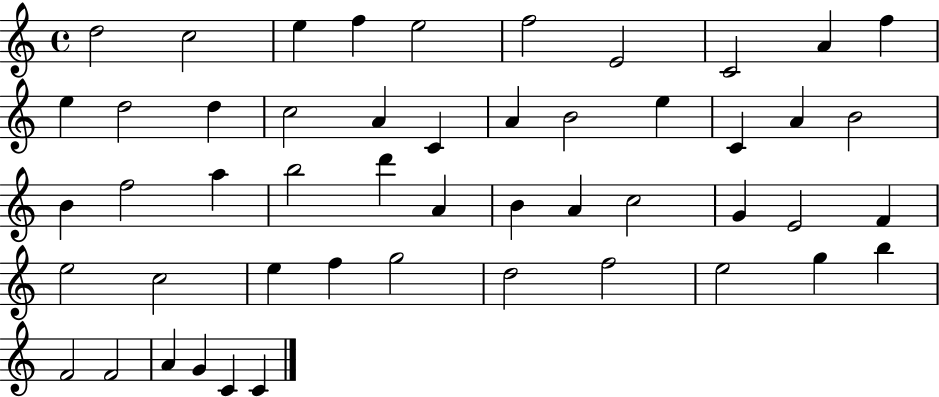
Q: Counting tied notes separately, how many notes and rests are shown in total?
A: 50